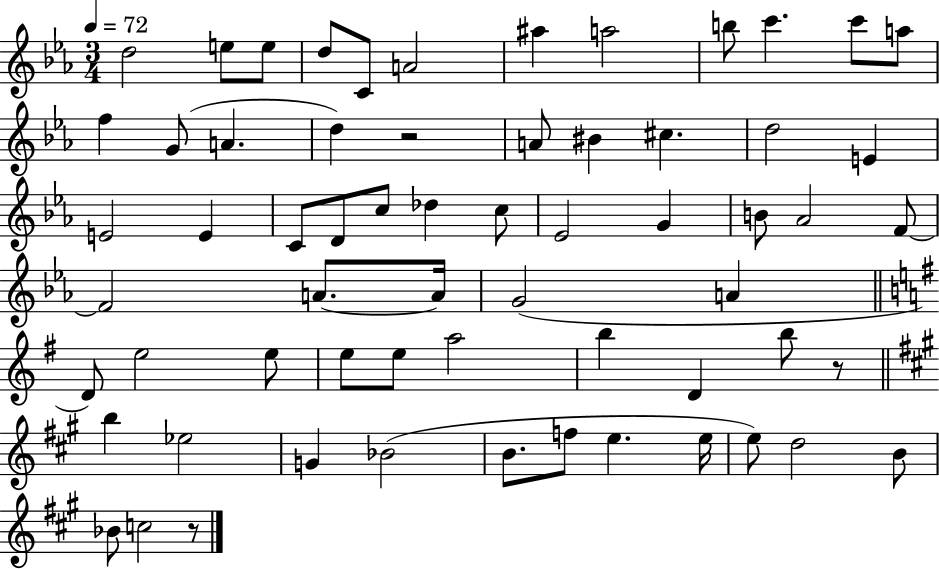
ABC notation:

X:1
T:
M:3/4
L:1/8
Q:1/4=72
K:Eb
d4 =e =e | d C =A4 | ^a2 =a4 | =b c'3 c' =a |
f2 (G =A3 | d2) z4 | =A ^B2 ^c3 | d4 =E2 |
=E4 =E2 | C D c _d2 c | E4 G2 | =B A4 F- |
F4 =A3/2- =A/2 | (G4 =A2 ||
K:G
D) e4 e | e e a4 | b2 D2 b z ||
K:A
b2 _e4 | =G2 (_B4 | B3/2 =f e3 e/2 | e) d4 B |
_B =c4 z |]